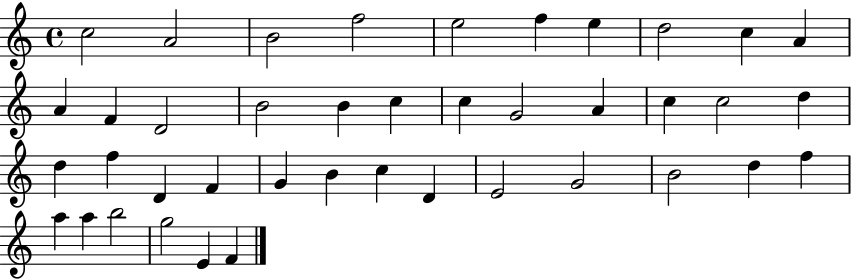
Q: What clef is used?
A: treble